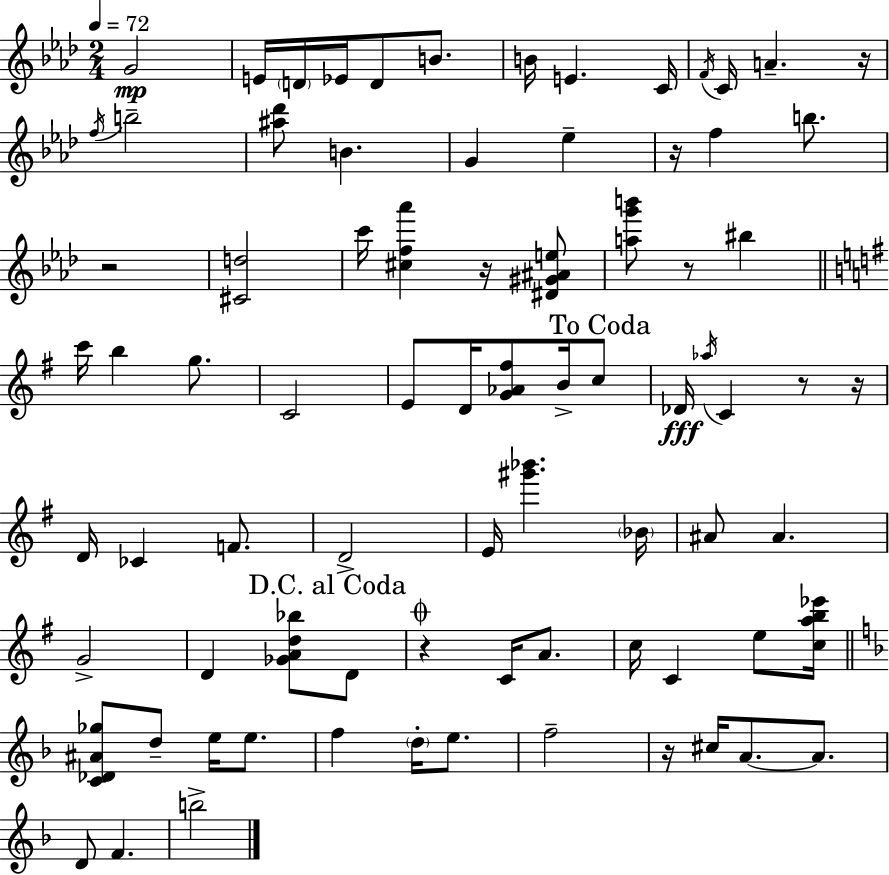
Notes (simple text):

G4/h E4/s D4/s Eb4/s D4/e B4/e. B4/s E4/q. C4/s {F4/s} C4/s A4/q. R/s {F5/s} B5/h [A#5,Db6]/e B4/q. G4/q Eb5/q R/s F5/q B5/e. R/h [C#4,D5]/h C6/s [C#5,F5,Ab6]/q R/s [D#4,G#4,A#4,E5]/e [A5,G6,B6]/e R/e B#5/q C6/s B5/q G5/e. C4/h E4/e D4/s [G4,Ab4,F#5]/e B4/s C5/e Db4/s {Ab5/s} C4/q R/e R/s D4/s Cb4/q F4/e. D4/h E4/s [G#6,Bb6]/q. Bb4/s A#4/e A#4/q. G4/h D4/q [Gb4,A4,D5,Bb5]/e D4/e R/q C4/s A4/e. C5/s C4/q E5/e [C5,A5,B5,Eb6]/s [C4,Db4,A#4,Gb5]/e D5/e E5/s E5/e. F5/q D5/s E5/e. F5/h R/s C#5/s A4/e. A4/e. D4/e F4/q. B5/h